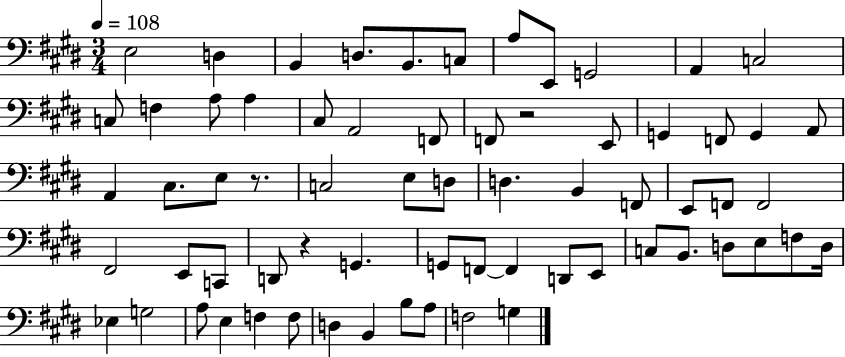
X:1
T:
M:3/4
L:1/8
Q:1/4=108
K:E clef=bass
E,4 =D,2 | B,,2 =D,3/2 B,,3/2 =C, | A, E,, =G,,4 | A,,2 =C,4 |
=C, =F,2 A, A,2 | C, A,,4 =F,, | =F,, z4 E,, | =G,,2 =F,, =G,,2 A,, |
A,,2 C,3/2 E, z3/2 | =C,4 E, =D, | =D,3 B,,2 =F,, | E,, =F,, =F,,4 |
F,,4 E,, =C,, | =D,, z2 =G,,3 | =G,, =F,,- =F,,2 =D,, E,, | =C, B,,3/2 =D, E, =F, =D,/2 |
_E,2 =G,4 | A, E,2 =F,2 =F, | =D,2 B,,2 B, A, | =F,4 =G,2 |]